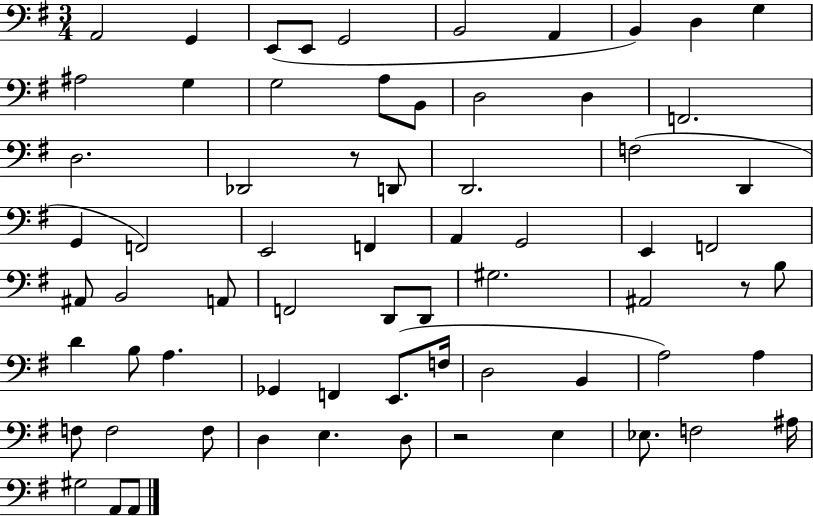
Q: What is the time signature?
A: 3/4